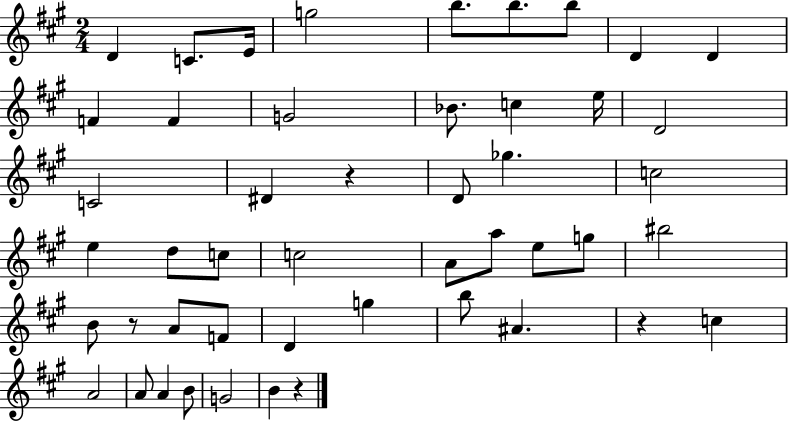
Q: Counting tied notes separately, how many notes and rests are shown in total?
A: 48